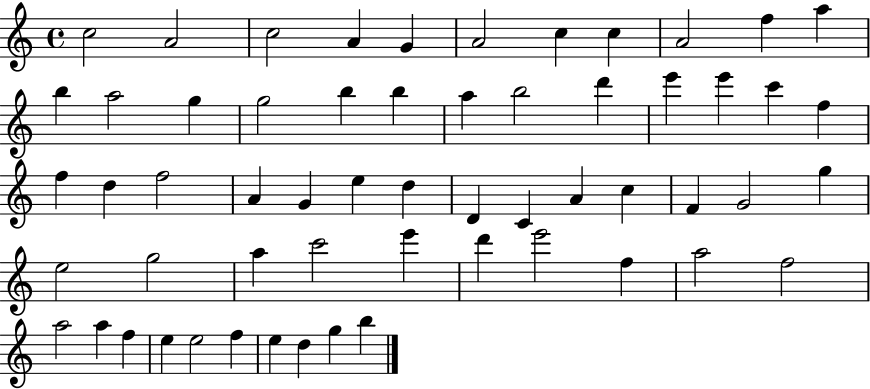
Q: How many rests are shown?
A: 0